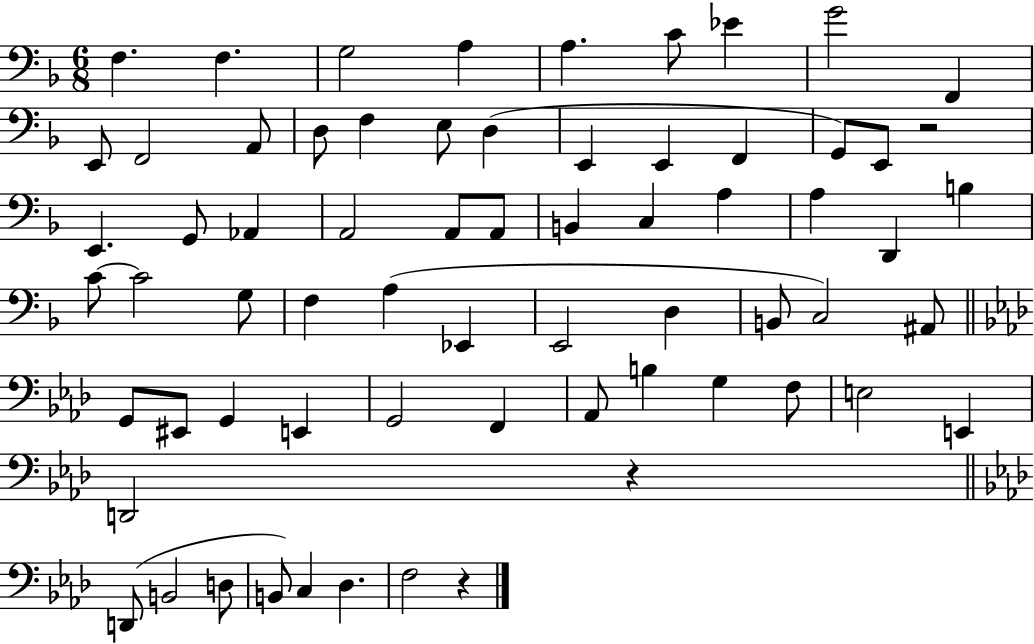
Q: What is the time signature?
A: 6/8